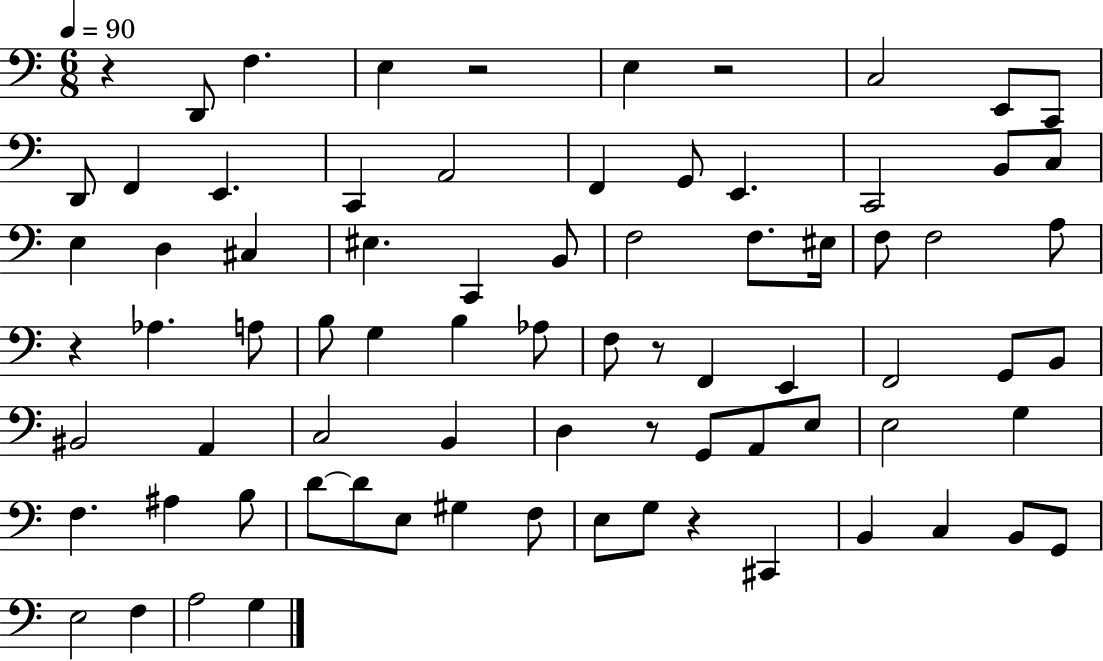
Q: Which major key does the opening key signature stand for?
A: C major